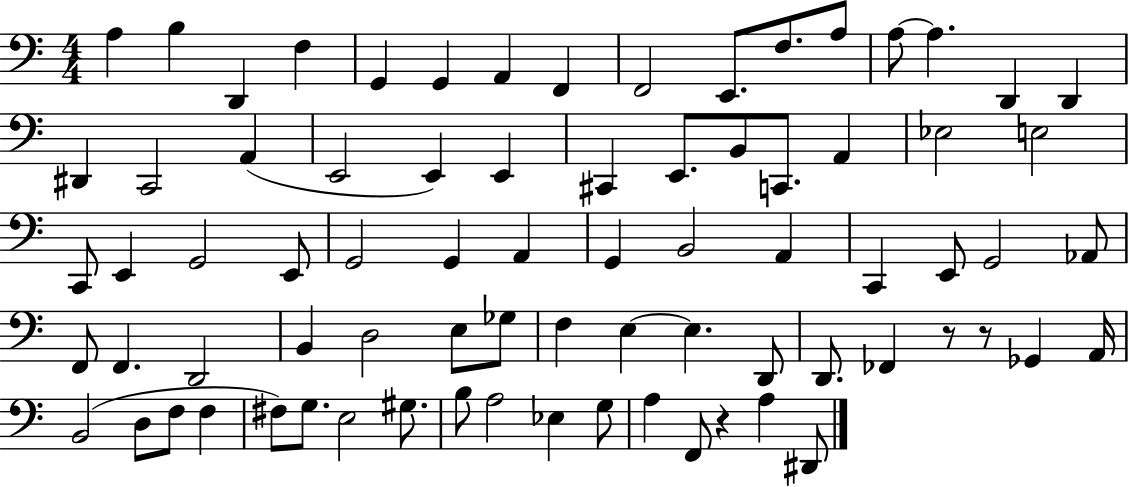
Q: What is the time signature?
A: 4/4